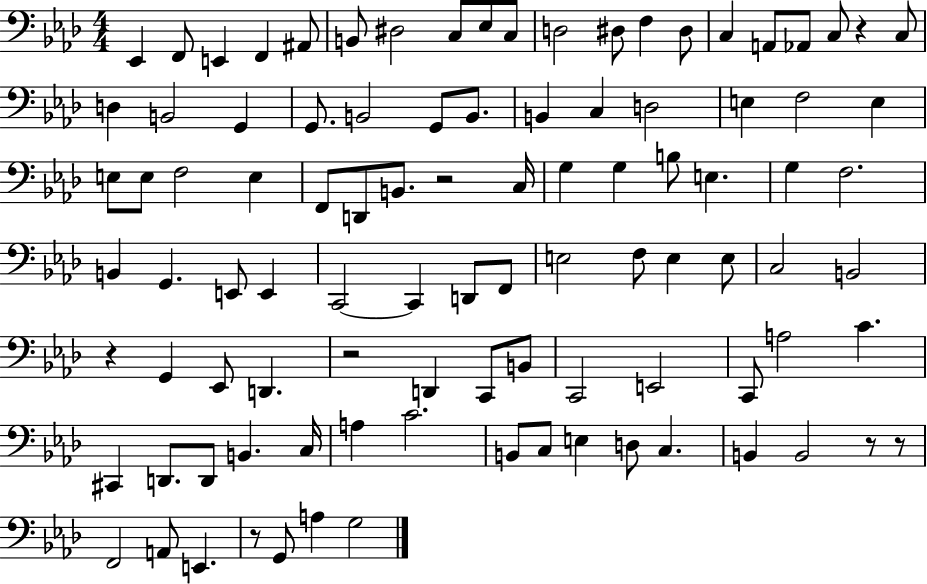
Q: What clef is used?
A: bass